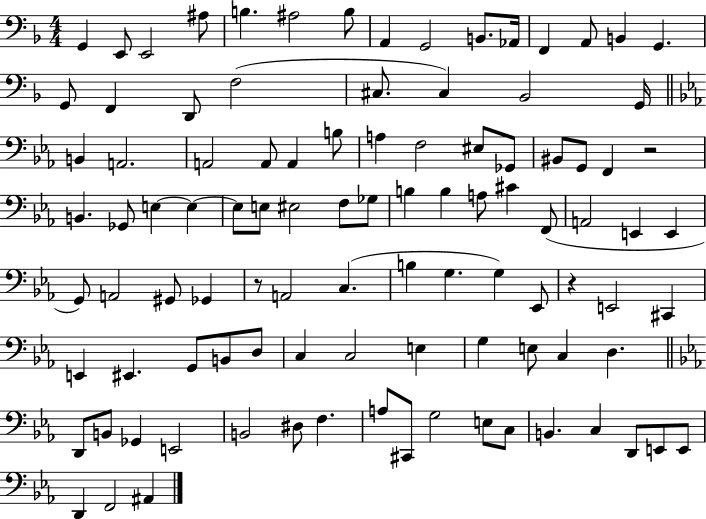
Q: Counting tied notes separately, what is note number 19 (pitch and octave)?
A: F3